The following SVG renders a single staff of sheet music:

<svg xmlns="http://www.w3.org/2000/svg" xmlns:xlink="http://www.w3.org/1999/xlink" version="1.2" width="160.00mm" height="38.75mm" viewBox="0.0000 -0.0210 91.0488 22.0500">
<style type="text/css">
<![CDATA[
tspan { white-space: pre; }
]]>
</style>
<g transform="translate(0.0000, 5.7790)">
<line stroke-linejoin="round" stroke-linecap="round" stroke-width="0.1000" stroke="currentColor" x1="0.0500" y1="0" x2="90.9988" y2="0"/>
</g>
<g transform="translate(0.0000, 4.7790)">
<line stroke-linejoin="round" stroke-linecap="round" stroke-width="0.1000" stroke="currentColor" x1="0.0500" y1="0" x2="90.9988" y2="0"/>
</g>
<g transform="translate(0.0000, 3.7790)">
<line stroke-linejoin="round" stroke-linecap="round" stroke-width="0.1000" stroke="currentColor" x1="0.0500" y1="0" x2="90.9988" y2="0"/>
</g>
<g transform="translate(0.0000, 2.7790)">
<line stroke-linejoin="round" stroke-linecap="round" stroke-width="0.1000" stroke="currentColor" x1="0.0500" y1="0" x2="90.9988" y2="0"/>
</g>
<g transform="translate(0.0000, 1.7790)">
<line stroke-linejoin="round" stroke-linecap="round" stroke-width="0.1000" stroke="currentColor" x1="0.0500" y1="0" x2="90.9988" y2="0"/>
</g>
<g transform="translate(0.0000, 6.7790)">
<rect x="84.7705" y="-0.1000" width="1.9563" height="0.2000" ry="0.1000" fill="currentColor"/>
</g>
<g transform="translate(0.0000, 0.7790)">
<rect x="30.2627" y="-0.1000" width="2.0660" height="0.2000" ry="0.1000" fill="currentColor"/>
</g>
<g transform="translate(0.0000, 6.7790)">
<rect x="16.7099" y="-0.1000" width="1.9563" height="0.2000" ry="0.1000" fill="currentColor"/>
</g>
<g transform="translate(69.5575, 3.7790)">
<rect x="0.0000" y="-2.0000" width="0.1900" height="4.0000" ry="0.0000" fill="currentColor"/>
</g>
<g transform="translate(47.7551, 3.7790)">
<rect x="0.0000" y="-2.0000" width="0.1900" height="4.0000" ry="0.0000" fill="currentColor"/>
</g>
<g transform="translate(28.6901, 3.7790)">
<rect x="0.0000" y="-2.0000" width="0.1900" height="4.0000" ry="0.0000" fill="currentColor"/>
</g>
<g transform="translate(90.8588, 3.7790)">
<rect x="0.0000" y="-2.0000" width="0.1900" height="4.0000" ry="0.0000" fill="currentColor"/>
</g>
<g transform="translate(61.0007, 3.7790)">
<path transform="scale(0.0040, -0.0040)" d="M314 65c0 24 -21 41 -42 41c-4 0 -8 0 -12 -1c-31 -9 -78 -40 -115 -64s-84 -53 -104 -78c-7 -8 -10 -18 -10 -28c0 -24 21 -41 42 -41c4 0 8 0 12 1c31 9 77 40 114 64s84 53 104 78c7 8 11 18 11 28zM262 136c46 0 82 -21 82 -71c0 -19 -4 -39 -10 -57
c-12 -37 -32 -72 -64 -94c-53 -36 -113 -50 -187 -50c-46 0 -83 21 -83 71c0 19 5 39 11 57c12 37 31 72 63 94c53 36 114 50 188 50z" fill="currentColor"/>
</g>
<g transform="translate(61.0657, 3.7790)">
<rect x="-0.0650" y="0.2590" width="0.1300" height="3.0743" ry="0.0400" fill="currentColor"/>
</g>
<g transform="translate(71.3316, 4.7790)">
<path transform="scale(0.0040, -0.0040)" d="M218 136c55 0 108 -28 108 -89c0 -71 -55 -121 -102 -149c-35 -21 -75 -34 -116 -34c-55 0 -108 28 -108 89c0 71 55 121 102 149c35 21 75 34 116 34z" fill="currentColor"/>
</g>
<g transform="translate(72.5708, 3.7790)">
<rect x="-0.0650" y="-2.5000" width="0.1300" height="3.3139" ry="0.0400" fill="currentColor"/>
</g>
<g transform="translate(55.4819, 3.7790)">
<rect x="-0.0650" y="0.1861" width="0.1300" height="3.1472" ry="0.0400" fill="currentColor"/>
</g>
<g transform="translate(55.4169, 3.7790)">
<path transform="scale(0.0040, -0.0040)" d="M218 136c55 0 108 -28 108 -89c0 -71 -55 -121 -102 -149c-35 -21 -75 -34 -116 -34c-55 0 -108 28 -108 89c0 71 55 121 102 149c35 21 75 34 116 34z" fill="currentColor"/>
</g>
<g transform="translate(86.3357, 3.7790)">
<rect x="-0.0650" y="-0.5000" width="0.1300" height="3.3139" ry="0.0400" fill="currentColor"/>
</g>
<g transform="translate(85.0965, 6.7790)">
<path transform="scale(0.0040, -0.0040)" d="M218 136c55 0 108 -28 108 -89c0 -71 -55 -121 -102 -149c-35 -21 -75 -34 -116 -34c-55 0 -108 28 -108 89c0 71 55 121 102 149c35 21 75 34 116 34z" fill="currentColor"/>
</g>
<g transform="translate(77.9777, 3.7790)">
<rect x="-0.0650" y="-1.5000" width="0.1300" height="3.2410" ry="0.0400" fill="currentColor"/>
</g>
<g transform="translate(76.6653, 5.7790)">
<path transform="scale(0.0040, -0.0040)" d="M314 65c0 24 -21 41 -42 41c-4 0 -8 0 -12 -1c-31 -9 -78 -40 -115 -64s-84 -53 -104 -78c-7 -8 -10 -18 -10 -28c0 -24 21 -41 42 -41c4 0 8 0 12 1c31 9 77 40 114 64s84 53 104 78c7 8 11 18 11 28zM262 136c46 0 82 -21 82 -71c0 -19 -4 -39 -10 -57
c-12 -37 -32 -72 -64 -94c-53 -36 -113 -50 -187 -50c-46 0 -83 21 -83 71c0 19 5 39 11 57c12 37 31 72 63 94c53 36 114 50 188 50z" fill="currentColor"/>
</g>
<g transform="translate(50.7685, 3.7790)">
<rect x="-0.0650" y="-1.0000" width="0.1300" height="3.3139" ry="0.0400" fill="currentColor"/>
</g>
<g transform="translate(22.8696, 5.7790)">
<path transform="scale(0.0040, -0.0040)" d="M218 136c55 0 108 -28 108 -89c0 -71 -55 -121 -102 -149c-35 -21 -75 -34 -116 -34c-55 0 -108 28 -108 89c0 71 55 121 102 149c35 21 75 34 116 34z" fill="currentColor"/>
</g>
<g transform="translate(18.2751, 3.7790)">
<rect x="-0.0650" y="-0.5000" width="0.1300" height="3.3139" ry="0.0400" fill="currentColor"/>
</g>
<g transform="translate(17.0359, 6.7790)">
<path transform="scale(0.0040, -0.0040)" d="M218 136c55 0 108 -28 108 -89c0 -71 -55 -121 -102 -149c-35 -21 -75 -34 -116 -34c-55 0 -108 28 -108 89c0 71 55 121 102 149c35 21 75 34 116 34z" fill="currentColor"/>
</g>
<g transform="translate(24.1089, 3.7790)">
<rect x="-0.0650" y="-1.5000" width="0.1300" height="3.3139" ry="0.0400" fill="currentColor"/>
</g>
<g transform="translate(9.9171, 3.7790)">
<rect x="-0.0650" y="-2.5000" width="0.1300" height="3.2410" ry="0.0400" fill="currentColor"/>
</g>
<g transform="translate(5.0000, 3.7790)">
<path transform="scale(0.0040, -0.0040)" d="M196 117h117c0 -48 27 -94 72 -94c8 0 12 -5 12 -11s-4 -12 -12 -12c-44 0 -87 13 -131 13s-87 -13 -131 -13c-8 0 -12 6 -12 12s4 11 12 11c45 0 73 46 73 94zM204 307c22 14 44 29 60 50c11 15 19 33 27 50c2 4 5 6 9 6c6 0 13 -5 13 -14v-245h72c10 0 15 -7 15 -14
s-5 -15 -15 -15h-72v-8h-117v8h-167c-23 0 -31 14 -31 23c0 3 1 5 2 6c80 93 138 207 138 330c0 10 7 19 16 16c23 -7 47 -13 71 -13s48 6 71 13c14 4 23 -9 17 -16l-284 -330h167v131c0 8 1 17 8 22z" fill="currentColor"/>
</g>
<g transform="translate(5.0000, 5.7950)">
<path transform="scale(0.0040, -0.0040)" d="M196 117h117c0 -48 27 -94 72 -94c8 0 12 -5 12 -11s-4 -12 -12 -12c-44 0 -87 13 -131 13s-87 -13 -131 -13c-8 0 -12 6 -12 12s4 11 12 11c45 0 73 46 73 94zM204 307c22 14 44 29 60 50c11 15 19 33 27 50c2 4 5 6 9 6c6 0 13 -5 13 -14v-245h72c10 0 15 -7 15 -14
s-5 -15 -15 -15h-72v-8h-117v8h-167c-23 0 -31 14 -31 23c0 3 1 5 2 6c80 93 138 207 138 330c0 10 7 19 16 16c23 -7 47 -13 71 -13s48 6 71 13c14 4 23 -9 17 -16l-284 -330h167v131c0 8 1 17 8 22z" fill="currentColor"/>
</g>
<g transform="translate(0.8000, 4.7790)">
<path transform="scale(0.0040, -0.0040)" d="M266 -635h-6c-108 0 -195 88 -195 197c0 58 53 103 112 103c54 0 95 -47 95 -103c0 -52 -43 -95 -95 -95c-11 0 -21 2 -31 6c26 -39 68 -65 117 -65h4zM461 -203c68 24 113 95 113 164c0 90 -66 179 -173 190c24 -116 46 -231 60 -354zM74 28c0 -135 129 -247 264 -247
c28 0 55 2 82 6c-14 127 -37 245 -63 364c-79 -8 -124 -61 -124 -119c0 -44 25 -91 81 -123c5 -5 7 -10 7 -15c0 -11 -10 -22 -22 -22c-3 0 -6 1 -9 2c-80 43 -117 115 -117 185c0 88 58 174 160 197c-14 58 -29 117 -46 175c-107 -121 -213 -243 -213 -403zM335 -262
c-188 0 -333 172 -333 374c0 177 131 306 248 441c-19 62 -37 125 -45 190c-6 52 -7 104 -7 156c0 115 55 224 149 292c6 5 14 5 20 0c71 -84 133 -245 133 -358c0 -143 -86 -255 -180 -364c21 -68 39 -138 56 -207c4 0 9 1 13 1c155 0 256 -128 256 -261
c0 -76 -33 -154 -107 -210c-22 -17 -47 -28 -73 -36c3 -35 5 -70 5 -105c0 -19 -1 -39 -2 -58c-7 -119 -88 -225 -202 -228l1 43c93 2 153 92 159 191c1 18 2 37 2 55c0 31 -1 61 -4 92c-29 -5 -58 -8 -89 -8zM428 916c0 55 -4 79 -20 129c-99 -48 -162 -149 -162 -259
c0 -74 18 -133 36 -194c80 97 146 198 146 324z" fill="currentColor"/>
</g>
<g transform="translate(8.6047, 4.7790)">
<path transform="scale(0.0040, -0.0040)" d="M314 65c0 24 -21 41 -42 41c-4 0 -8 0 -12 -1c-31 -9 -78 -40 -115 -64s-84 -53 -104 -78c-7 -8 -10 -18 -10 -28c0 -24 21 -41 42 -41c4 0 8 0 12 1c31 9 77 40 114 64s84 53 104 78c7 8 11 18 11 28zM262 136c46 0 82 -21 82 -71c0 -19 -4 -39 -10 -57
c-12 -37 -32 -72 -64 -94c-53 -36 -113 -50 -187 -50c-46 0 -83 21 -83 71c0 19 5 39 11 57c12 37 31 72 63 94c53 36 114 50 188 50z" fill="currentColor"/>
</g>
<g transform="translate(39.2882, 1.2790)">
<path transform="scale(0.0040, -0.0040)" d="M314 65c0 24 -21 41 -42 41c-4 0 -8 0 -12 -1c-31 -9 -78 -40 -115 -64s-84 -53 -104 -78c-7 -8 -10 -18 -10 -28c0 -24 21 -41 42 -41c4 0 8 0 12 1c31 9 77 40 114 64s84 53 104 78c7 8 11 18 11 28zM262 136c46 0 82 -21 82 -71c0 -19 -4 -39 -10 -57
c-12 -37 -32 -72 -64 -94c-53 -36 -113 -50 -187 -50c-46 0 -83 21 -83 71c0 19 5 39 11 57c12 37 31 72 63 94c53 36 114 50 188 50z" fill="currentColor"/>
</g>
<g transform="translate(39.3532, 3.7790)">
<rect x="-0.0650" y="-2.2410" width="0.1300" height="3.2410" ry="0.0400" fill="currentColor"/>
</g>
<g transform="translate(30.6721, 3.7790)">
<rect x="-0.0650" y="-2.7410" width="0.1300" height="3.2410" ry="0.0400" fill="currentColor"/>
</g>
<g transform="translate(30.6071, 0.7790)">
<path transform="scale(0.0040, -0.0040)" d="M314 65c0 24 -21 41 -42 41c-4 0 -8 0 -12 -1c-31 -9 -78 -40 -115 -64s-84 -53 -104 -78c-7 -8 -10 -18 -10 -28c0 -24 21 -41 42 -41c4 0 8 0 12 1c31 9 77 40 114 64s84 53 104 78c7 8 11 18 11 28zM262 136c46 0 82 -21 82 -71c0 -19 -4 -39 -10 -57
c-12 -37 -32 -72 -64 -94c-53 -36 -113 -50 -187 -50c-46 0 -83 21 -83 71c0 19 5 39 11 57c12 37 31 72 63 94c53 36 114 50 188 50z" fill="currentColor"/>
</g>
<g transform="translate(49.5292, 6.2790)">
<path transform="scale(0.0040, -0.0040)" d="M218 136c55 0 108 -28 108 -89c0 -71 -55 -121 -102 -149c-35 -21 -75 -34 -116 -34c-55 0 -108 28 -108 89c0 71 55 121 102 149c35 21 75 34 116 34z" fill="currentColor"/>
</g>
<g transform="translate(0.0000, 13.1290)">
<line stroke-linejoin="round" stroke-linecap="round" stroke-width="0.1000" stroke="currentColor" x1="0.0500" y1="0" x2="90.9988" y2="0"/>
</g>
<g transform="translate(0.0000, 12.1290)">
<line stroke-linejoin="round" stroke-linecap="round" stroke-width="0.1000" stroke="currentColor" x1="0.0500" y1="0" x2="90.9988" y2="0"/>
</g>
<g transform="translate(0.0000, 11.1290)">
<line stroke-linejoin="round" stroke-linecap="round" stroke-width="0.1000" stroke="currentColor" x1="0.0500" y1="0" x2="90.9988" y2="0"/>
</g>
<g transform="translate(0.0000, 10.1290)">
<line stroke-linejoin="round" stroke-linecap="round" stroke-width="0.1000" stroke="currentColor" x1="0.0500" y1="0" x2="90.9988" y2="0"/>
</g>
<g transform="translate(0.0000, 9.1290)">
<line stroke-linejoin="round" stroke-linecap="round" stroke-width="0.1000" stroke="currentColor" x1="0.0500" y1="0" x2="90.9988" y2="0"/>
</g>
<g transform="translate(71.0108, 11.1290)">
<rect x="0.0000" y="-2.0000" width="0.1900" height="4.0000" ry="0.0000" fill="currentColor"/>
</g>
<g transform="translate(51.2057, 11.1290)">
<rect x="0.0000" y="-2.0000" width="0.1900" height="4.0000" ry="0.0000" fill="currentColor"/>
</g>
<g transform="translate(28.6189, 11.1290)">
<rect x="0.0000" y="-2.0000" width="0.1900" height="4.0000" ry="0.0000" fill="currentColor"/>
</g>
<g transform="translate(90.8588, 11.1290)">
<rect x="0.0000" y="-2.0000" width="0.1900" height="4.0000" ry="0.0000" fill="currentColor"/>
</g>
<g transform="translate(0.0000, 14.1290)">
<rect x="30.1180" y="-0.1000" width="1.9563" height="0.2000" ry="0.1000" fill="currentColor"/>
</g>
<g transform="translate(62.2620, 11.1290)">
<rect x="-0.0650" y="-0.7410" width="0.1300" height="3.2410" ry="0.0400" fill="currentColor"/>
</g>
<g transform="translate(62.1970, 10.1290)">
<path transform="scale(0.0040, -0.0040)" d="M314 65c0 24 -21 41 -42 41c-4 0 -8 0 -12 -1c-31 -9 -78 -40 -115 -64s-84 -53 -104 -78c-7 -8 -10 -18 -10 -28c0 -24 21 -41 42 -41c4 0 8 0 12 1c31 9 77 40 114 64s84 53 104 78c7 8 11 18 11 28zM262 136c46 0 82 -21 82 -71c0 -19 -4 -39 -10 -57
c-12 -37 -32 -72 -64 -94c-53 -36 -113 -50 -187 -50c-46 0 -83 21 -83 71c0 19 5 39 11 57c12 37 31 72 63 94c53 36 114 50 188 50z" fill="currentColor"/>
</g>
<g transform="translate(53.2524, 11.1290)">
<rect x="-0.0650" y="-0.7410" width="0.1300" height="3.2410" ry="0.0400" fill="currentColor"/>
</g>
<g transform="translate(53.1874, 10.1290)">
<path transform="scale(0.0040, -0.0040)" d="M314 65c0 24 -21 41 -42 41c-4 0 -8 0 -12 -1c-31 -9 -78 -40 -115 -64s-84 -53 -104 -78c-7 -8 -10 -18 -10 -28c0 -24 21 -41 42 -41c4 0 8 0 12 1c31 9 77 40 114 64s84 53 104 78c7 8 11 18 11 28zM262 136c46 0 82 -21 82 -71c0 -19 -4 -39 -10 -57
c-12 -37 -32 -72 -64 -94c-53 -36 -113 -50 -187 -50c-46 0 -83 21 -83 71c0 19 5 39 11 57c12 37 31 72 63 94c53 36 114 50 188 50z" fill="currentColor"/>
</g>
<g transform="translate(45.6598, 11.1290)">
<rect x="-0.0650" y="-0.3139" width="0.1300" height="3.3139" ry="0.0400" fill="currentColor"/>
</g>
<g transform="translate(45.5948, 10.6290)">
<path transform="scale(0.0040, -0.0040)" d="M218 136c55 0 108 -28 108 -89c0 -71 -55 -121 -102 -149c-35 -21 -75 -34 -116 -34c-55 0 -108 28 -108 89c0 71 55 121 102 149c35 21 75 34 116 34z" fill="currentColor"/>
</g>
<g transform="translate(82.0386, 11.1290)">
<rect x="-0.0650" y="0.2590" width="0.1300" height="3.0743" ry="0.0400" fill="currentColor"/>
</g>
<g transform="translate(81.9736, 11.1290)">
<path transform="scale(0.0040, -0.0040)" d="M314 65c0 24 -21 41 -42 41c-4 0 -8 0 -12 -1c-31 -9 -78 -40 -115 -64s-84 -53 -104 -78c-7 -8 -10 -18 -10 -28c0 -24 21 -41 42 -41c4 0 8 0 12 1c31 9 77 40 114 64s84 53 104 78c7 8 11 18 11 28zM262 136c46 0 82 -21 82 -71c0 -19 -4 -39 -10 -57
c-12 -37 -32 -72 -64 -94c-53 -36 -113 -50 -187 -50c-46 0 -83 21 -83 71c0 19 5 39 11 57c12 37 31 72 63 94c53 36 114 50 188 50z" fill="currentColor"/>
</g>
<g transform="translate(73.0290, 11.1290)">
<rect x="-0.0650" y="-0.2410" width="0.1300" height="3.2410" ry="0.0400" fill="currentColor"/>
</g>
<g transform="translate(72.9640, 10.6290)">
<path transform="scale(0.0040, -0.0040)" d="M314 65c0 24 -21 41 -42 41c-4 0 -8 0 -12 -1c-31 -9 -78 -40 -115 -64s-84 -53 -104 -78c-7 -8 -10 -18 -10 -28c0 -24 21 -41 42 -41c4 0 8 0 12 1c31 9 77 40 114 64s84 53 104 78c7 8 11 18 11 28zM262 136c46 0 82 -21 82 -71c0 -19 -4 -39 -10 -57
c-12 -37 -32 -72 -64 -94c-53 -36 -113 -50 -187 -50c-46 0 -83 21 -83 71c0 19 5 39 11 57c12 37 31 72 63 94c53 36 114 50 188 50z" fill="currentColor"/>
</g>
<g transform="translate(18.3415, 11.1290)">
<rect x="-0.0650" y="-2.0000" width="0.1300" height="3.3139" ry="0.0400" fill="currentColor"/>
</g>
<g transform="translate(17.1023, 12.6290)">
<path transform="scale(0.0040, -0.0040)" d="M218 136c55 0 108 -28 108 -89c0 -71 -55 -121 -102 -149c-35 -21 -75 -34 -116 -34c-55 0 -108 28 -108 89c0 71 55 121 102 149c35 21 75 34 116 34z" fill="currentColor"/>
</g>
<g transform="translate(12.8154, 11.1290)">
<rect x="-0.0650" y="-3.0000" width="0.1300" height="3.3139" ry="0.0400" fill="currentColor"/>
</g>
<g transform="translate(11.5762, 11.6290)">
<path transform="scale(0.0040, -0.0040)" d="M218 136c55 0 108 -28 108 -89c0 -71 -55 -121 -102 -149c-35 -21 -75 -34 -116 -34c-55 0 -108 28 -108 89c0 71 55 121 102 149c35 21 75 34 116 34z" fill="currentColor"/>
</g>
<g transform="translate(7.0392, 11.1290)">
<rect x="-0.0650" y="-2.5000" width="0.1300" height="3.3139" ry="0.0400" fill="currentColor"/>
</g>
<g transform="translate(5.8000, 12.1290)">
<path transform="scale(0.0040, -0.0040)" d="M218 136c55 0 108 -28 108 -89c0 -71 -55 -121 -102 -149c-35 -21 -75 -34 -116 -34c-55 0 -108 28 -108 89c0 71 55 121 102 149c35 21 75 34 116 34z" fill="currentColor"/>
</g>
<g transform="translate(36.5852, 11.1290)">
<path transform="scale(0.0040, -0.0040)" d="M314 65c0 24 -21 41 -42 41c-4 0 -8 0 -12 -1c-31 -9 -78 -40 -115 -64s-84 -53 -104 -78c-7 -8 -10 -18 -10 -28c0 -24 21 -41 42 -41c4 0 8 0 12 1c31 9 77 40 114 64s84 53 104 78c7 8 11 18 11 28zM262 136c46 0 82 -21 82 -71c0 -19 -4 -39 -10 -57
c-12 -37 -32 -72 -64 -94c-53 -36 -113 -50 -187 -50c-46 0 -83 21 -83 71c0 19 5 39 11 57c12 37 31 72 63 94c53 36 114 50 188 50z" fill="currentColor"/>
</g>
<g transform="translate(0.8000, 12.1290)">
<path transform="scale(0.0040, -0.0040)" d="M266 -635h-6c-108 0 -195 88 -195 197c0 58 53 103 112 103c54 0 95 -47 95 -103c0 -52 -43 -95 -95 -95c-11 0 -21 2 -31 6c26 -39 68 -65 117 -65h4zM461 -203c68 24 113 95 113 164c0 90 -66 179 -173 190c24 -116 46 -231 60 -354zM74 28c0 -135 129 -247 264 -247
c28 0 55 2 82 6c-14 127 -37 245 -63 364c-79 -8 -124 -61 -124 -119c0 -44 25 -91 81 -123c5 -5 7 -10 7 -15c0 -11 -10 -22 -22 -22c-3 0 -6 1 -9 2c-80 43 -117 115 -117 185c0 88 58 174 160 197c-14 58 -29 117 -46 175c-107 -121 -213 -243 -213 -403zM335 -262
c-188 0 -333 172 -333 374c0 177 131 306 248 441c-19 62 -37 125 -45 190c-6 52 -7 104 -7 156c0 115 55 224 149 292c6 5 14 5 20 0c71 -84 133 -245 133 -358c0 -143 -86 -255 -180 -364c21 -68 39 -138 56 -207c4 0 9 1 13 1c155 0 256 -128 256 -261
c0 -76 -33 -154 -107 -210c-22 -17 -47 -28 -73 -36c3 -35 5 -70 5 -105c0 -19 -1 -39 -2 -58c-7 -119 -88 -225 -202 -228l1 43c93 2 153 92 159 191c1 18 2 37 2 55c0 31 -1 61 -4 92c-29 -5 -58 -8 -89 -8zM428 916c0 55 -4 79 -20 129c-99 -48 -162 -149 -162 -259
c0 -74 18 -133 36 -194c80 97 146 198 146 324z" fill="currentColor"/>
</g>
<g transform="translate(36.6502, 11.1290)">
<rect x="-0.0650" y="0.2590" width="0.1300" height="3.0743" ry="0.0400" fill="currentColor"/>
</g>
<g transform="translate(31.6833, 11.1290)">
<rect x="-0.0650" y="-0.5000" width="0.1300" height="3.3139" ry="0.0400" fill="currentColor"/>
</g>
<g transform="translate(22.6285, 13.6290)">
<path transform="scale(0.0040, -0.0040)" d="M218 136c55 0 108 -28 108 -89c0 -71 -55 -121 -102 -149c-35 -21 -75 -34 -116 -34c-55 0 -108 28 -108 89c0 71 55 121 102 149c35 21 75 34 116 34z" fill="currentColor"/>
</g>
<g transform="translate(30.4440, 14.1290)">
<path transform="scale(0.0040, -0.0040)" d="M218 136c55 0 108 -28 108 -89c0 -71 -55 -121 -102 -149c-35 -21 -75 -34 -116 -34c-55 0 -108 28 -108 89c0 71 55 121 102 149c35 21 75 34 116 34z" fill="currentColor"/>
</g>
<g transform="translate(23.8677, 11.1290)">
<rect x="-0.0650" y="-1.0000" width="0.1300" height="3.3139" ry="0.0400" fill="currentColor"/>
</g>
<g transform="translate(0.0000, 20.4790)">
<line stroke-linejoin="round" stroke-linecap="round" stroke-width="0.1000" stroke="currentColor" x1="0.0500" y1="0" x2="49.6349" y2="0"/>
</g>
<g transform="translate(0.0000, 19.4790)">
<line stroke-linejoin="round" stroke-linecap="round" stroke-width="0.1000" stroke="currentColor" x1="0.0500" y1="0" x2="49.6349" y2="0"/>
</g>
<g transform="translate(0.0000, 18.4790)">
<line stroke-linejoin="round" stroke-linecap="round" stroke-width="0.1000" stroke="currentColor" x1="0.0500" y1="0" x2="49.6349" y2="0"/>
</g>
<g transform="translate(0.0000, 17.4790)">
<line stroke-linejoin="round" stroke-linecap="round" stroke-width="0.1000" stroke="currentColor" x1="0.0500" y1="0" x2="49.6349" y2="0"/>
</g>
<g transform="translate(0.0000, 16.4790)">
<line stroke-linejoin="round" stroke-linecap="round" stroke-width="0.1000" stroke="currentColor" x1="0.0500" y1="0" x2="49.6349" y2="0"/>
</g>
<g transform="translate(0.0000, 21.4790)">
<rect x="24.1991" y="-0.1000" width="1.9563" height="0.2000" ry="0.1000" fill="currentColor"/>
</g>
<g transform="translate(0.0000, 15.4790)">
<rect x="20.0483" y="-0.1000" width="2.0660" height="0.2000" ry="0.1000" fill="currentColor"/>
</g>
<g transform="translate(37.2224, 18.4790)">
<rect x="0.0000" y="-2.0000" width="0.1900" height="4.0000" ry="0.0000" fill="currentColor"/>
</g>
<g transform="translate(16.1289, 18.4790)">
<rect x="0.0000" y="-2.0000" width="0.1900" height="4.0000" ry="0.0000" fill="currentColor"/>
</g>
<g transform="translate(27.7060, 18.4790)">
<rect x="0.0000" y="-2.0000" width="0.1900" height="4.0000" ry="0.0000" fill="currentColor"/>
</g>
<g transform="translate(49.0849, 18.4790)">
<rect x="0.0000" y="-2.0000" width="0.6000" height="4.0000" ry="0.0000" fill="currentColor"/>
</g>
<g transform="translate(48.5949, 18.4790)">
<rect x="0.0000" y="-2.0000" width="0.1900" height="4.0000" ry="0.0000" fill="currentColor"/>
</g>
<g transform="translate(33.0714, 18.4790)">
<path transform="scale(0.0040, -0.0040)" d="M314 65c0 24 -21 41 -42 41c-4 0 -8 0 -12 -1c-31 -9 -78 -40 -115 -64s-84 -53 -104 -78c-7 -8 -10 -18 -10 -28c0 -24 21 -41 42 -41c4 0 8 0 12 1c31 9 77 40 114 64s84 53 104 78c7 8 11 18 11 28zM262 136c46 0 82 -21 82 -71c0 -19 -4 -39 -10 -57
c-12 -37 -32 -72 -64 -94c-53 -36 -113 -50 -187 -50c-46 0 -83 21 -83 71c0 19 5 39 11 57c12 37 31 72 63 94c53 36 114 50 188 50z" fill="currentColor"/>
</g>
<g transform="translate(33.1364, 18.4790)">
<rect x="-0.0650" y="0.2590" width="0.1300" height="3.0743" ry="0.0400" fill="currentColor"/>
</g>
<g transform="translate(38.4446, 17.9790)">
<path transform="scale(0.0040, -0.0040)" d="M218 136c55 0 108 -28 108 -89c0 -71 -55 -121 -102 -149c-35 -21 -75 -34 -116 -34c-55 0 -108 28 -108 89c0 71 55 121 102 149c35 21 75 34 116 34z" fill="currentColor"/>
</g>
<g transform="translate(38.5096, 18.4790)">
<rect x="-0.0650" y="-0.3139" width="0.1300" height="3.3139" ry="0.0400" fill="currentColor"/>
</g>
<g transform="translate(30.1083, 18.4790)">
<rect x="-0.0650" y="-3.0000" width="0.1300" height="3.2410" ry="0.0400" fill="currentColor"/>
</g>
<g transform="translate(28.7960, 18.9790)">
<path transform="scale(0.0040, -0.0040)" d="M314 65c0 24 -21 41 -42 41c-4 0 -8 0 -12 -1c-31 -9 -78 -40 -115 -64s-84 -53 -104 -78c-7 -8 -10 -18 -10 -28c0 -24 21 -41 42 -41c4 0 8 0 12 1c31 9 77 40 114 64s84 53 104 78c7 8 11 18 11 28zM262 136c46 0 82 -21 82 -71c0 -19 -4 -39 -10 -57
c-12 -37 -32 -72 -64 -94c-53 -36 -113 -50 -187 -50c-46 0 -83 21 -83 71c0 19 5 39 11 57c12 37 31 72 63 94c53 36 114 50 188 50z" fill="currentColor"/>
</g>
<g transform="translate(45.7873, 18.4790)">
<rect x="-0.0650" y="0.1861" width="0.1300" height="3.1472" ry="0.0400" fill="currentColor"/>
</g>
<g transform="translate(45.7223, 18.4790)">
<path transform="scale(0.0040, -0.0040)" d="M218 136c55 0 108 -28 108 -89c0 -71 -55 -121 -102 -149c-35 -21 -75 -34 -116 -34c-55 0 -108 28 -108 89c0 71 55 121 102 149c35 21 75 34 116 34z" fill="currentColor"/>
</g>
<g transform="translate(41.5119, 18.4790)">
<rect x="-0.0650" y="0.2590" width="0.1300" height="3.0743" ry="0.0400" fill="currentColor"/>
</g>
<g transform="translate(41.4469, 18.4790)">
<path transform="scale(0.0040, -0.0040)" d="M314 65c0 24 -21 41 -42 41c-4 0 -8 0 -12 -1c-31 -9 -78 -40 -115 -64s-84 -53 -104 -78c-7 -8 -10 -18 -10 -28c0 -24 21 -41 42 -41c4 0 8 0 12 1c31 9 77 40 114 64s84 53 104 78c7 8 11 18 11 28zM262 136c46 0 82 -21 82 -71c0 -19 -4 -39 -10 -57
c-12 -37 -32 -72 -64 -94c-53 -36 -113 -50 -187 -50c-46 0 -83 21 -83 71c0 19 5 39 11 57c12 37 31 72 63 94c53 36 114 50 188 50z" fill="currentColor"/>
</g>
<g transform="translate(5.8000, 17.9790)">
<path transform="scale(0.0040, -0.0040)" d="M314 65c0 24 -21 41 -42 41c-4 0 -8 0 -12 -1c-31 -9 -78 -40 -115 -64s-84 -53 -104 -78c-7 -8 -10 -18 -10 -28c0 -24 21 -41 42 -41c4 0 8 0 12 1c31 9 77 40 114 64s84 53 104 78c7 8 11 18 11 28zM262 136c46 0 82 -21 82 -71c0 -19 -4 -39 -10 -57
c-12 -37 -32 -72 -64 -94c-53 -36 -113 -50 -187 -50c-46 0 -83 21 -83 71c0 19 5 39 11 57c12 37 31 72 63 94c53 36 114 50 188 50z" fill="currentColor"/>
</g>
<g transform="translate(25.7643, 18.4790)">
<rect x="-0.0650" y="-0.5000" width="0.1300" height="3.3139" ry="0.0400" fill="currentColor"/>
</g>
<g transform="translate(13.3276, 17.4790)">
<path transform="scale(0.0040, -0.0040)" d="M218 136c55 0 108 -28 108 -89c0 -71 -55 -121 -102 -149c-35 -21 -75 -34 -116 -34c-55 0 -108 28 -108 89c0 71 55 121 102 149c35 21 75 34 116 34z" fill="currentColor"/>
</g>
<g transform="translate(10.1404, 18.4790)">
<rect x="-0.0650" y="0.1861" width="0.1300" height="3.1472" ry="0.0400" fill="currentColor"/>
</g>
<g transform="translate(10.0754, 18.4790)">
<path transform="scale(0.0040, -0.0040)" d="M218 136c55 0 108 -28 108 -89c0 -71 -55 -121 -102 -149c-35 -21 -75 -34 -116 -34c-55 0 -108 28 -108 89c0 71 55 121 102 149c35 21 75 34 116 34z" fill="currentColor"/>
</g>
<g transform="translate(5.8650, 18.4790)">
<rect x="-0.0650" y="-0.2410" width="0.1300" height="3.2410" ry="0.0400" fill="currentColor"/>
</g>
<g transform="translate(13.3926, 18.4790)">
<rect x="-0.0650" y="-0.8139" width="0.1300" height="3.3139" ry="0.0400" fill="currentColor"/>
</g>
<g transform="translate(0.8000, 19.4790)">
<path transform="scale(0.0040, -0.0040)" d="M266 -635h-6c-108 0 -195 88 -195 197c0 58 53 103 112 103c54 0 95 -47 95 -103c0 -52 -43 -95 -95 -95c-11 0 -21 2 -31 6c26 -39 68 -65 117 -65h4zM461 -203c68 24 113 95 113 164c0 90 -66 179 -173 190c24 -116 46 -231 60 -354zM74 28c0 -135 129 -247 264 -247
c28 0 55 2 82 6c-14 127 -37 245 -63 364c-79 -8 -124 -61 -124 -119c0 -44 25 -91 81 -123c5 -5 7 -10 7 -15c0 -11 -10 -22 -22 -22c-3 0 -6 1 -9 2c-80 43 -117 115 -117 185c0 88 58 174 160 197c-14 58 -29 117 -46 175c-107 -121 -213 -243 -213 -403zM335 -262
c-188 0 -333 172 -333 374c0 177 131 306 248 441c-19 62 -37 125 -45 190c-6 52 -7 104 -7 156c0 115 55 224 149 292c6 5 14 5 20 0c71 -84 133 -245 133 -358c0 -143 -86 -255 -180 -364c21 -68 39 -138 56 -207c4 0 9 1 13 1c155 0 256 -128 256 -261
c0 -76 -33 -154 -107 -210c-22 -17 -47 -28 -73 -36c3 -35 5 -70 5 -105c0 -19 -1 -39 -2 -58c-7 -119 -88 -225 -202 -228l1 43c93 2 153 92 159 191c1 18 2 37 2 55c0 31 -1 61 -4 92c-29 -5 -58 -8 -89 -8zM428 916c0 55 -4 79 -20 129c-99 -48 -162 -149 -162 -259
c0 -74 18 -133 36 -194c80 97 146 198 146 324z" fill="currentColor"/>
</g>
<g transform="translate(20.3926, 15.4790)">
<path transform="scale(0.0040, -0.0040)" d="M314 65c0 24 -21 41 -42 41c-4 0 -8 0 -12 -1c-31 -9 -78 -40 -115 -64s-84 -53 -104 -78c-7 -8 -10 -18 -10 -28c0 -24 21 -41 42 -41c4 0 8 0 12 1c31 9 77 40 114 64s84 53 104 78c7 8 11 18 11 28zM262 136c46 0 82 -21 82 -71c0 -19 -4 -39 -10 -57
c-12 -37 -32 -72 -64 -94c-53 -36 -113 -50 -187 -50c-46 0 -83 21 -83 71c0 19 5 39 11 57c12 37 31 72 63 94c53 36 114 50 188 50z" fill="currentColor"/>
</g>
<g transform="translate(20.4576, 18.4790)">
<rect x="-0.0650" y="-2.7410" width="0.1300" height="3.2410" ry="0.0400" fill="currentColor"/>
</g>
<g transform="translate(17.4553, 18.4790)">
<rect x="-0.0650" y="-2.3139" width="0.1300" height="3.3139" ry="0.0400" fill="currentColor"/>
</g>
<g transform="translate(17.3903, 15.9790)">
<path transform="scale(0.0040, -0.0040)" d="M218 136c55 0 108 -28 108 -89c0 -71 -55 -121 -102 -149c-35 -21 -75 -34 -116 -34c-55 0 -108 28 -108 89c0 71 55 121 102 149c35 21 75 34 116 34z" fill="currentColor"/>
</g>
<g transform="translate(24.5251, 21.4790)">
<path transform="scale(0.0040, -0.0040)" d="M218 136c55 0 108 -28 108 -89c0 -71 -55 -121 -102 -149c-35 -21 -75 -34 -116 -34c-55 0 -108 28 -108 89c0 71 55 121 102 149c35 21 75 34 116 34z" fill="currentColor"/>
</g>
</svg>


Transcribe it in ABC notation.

X:1
T:
M:4/4
L:1/8
K:C
G4 C2 E2 | a4 g4 | D2 B2 B4 | G2 E4 C2 |
G2 A2 F2 D2 | C2 B4 c2 | d4 d4 | c4 B4 |
c4 B2 d2 | g2 a4 C2 | A4 B4 | c2 B4 B2 |]